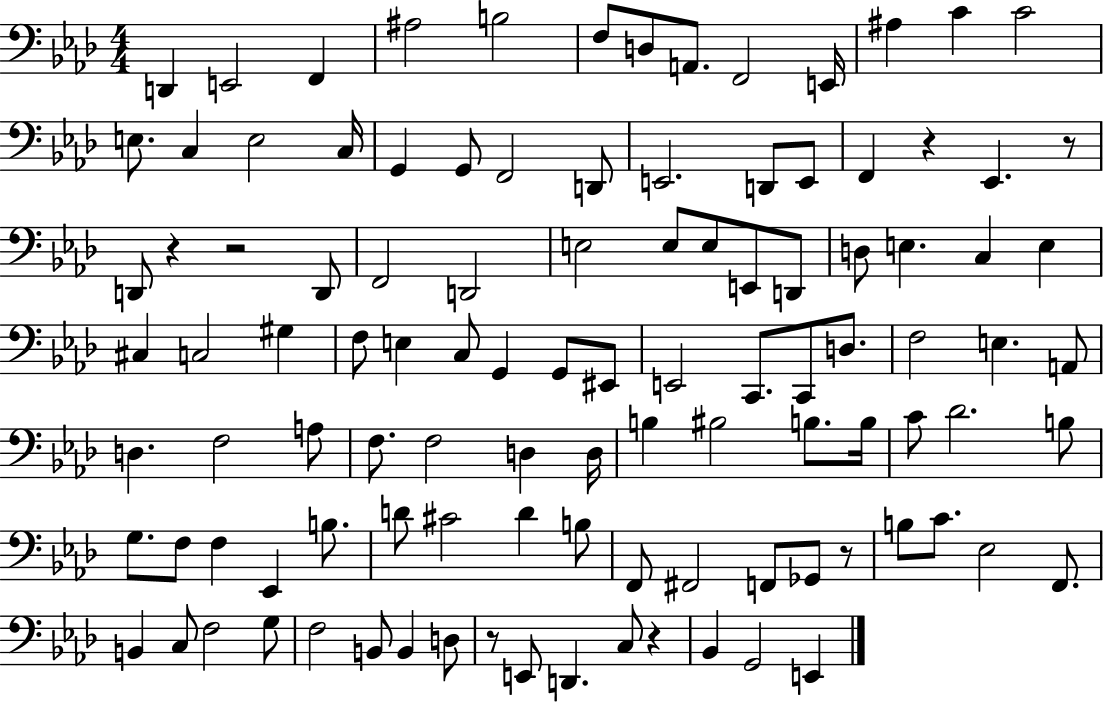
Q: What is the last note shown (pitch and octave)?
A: E2